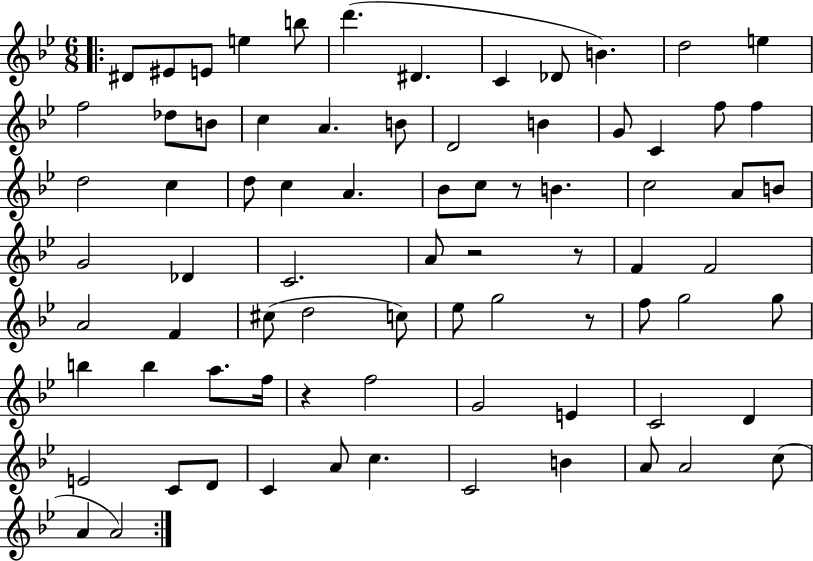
X:1
T:
M:6/8
L:1/8
K:Bb
|: ^D ^E =E =e2 =b | (d'3 ^D3 | C2 _D =B3) | d4 =e2 |
f4 _d =B | c2 A3 =B | D4 =B2 | G C2 f f2 |
d4 c2 | d c2 A3 | B c z =B3 | c4 A =B |
G4 _D2 | C6 | A z4 z | F2 F4 |
A4 F2 | (^c d4 =c) | e g4 z | f g4 g |
=b2 =b2 a3/2 f/2 | z2 f4 | G4 =E2 | C4 D2 |
=E4 C D | C2 A c3 | C4 =B2 | A A4 (c |
A2 A4) :|